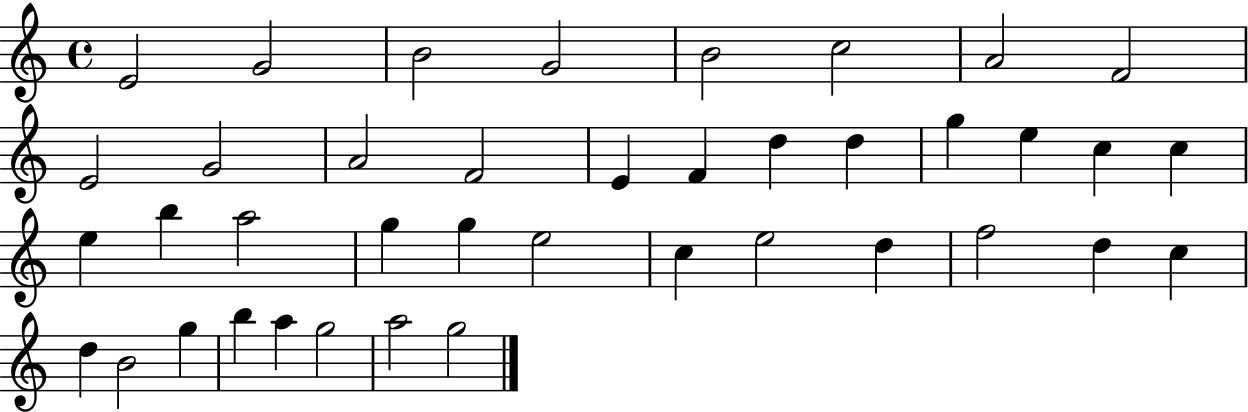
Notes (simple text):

E4/h G4/h B4/h G4/h B4/h C5/h A4/h F4/h E4/h G4/h A4/h F4/h E4/q F4/q D5/q D5/q G5/q E5/q C5/q C5/q E5/q B5/q A5/h G5/q G5/q E5/h C5/q E5/h D5/q F5/h D5/q C5/q D5/q B4/h G5/q B5/q A5/q G5/h A5/h G5/h